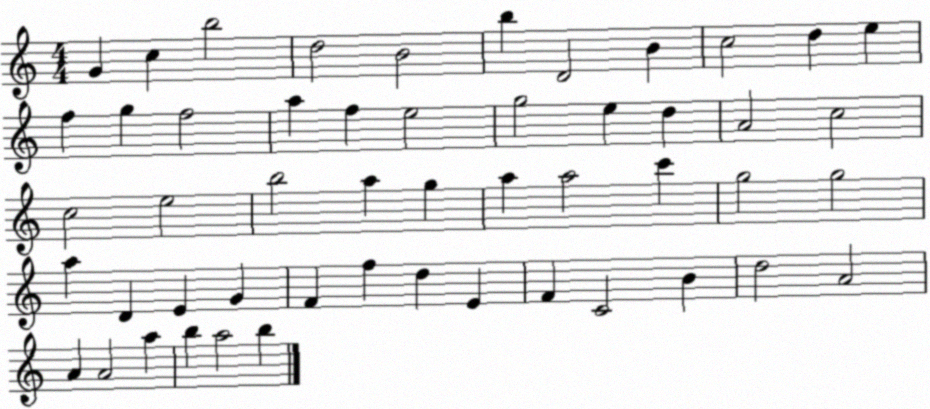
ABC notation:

X:1
T:
M:4/4
L:1/8
K:C
G2 c2 b4 | d4 B4 | b2 D4 B2 | c4 d2 e2 |
f2 g2 f4 | a2 f2 e4 | g4 e2 d2 | A4 c4 |
c4 e4 | b4 a2 g2 | a2 a4 c'2 | g4 g4 |
a2 D2 E2 G2 | F2 f2 d2 E2 | F2 C4 B2 | d4 A4 |
A2 A4 a2 | b2 a4 b2 |]